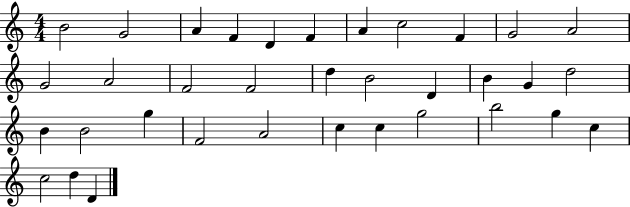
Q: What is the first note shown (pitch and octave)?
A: B4